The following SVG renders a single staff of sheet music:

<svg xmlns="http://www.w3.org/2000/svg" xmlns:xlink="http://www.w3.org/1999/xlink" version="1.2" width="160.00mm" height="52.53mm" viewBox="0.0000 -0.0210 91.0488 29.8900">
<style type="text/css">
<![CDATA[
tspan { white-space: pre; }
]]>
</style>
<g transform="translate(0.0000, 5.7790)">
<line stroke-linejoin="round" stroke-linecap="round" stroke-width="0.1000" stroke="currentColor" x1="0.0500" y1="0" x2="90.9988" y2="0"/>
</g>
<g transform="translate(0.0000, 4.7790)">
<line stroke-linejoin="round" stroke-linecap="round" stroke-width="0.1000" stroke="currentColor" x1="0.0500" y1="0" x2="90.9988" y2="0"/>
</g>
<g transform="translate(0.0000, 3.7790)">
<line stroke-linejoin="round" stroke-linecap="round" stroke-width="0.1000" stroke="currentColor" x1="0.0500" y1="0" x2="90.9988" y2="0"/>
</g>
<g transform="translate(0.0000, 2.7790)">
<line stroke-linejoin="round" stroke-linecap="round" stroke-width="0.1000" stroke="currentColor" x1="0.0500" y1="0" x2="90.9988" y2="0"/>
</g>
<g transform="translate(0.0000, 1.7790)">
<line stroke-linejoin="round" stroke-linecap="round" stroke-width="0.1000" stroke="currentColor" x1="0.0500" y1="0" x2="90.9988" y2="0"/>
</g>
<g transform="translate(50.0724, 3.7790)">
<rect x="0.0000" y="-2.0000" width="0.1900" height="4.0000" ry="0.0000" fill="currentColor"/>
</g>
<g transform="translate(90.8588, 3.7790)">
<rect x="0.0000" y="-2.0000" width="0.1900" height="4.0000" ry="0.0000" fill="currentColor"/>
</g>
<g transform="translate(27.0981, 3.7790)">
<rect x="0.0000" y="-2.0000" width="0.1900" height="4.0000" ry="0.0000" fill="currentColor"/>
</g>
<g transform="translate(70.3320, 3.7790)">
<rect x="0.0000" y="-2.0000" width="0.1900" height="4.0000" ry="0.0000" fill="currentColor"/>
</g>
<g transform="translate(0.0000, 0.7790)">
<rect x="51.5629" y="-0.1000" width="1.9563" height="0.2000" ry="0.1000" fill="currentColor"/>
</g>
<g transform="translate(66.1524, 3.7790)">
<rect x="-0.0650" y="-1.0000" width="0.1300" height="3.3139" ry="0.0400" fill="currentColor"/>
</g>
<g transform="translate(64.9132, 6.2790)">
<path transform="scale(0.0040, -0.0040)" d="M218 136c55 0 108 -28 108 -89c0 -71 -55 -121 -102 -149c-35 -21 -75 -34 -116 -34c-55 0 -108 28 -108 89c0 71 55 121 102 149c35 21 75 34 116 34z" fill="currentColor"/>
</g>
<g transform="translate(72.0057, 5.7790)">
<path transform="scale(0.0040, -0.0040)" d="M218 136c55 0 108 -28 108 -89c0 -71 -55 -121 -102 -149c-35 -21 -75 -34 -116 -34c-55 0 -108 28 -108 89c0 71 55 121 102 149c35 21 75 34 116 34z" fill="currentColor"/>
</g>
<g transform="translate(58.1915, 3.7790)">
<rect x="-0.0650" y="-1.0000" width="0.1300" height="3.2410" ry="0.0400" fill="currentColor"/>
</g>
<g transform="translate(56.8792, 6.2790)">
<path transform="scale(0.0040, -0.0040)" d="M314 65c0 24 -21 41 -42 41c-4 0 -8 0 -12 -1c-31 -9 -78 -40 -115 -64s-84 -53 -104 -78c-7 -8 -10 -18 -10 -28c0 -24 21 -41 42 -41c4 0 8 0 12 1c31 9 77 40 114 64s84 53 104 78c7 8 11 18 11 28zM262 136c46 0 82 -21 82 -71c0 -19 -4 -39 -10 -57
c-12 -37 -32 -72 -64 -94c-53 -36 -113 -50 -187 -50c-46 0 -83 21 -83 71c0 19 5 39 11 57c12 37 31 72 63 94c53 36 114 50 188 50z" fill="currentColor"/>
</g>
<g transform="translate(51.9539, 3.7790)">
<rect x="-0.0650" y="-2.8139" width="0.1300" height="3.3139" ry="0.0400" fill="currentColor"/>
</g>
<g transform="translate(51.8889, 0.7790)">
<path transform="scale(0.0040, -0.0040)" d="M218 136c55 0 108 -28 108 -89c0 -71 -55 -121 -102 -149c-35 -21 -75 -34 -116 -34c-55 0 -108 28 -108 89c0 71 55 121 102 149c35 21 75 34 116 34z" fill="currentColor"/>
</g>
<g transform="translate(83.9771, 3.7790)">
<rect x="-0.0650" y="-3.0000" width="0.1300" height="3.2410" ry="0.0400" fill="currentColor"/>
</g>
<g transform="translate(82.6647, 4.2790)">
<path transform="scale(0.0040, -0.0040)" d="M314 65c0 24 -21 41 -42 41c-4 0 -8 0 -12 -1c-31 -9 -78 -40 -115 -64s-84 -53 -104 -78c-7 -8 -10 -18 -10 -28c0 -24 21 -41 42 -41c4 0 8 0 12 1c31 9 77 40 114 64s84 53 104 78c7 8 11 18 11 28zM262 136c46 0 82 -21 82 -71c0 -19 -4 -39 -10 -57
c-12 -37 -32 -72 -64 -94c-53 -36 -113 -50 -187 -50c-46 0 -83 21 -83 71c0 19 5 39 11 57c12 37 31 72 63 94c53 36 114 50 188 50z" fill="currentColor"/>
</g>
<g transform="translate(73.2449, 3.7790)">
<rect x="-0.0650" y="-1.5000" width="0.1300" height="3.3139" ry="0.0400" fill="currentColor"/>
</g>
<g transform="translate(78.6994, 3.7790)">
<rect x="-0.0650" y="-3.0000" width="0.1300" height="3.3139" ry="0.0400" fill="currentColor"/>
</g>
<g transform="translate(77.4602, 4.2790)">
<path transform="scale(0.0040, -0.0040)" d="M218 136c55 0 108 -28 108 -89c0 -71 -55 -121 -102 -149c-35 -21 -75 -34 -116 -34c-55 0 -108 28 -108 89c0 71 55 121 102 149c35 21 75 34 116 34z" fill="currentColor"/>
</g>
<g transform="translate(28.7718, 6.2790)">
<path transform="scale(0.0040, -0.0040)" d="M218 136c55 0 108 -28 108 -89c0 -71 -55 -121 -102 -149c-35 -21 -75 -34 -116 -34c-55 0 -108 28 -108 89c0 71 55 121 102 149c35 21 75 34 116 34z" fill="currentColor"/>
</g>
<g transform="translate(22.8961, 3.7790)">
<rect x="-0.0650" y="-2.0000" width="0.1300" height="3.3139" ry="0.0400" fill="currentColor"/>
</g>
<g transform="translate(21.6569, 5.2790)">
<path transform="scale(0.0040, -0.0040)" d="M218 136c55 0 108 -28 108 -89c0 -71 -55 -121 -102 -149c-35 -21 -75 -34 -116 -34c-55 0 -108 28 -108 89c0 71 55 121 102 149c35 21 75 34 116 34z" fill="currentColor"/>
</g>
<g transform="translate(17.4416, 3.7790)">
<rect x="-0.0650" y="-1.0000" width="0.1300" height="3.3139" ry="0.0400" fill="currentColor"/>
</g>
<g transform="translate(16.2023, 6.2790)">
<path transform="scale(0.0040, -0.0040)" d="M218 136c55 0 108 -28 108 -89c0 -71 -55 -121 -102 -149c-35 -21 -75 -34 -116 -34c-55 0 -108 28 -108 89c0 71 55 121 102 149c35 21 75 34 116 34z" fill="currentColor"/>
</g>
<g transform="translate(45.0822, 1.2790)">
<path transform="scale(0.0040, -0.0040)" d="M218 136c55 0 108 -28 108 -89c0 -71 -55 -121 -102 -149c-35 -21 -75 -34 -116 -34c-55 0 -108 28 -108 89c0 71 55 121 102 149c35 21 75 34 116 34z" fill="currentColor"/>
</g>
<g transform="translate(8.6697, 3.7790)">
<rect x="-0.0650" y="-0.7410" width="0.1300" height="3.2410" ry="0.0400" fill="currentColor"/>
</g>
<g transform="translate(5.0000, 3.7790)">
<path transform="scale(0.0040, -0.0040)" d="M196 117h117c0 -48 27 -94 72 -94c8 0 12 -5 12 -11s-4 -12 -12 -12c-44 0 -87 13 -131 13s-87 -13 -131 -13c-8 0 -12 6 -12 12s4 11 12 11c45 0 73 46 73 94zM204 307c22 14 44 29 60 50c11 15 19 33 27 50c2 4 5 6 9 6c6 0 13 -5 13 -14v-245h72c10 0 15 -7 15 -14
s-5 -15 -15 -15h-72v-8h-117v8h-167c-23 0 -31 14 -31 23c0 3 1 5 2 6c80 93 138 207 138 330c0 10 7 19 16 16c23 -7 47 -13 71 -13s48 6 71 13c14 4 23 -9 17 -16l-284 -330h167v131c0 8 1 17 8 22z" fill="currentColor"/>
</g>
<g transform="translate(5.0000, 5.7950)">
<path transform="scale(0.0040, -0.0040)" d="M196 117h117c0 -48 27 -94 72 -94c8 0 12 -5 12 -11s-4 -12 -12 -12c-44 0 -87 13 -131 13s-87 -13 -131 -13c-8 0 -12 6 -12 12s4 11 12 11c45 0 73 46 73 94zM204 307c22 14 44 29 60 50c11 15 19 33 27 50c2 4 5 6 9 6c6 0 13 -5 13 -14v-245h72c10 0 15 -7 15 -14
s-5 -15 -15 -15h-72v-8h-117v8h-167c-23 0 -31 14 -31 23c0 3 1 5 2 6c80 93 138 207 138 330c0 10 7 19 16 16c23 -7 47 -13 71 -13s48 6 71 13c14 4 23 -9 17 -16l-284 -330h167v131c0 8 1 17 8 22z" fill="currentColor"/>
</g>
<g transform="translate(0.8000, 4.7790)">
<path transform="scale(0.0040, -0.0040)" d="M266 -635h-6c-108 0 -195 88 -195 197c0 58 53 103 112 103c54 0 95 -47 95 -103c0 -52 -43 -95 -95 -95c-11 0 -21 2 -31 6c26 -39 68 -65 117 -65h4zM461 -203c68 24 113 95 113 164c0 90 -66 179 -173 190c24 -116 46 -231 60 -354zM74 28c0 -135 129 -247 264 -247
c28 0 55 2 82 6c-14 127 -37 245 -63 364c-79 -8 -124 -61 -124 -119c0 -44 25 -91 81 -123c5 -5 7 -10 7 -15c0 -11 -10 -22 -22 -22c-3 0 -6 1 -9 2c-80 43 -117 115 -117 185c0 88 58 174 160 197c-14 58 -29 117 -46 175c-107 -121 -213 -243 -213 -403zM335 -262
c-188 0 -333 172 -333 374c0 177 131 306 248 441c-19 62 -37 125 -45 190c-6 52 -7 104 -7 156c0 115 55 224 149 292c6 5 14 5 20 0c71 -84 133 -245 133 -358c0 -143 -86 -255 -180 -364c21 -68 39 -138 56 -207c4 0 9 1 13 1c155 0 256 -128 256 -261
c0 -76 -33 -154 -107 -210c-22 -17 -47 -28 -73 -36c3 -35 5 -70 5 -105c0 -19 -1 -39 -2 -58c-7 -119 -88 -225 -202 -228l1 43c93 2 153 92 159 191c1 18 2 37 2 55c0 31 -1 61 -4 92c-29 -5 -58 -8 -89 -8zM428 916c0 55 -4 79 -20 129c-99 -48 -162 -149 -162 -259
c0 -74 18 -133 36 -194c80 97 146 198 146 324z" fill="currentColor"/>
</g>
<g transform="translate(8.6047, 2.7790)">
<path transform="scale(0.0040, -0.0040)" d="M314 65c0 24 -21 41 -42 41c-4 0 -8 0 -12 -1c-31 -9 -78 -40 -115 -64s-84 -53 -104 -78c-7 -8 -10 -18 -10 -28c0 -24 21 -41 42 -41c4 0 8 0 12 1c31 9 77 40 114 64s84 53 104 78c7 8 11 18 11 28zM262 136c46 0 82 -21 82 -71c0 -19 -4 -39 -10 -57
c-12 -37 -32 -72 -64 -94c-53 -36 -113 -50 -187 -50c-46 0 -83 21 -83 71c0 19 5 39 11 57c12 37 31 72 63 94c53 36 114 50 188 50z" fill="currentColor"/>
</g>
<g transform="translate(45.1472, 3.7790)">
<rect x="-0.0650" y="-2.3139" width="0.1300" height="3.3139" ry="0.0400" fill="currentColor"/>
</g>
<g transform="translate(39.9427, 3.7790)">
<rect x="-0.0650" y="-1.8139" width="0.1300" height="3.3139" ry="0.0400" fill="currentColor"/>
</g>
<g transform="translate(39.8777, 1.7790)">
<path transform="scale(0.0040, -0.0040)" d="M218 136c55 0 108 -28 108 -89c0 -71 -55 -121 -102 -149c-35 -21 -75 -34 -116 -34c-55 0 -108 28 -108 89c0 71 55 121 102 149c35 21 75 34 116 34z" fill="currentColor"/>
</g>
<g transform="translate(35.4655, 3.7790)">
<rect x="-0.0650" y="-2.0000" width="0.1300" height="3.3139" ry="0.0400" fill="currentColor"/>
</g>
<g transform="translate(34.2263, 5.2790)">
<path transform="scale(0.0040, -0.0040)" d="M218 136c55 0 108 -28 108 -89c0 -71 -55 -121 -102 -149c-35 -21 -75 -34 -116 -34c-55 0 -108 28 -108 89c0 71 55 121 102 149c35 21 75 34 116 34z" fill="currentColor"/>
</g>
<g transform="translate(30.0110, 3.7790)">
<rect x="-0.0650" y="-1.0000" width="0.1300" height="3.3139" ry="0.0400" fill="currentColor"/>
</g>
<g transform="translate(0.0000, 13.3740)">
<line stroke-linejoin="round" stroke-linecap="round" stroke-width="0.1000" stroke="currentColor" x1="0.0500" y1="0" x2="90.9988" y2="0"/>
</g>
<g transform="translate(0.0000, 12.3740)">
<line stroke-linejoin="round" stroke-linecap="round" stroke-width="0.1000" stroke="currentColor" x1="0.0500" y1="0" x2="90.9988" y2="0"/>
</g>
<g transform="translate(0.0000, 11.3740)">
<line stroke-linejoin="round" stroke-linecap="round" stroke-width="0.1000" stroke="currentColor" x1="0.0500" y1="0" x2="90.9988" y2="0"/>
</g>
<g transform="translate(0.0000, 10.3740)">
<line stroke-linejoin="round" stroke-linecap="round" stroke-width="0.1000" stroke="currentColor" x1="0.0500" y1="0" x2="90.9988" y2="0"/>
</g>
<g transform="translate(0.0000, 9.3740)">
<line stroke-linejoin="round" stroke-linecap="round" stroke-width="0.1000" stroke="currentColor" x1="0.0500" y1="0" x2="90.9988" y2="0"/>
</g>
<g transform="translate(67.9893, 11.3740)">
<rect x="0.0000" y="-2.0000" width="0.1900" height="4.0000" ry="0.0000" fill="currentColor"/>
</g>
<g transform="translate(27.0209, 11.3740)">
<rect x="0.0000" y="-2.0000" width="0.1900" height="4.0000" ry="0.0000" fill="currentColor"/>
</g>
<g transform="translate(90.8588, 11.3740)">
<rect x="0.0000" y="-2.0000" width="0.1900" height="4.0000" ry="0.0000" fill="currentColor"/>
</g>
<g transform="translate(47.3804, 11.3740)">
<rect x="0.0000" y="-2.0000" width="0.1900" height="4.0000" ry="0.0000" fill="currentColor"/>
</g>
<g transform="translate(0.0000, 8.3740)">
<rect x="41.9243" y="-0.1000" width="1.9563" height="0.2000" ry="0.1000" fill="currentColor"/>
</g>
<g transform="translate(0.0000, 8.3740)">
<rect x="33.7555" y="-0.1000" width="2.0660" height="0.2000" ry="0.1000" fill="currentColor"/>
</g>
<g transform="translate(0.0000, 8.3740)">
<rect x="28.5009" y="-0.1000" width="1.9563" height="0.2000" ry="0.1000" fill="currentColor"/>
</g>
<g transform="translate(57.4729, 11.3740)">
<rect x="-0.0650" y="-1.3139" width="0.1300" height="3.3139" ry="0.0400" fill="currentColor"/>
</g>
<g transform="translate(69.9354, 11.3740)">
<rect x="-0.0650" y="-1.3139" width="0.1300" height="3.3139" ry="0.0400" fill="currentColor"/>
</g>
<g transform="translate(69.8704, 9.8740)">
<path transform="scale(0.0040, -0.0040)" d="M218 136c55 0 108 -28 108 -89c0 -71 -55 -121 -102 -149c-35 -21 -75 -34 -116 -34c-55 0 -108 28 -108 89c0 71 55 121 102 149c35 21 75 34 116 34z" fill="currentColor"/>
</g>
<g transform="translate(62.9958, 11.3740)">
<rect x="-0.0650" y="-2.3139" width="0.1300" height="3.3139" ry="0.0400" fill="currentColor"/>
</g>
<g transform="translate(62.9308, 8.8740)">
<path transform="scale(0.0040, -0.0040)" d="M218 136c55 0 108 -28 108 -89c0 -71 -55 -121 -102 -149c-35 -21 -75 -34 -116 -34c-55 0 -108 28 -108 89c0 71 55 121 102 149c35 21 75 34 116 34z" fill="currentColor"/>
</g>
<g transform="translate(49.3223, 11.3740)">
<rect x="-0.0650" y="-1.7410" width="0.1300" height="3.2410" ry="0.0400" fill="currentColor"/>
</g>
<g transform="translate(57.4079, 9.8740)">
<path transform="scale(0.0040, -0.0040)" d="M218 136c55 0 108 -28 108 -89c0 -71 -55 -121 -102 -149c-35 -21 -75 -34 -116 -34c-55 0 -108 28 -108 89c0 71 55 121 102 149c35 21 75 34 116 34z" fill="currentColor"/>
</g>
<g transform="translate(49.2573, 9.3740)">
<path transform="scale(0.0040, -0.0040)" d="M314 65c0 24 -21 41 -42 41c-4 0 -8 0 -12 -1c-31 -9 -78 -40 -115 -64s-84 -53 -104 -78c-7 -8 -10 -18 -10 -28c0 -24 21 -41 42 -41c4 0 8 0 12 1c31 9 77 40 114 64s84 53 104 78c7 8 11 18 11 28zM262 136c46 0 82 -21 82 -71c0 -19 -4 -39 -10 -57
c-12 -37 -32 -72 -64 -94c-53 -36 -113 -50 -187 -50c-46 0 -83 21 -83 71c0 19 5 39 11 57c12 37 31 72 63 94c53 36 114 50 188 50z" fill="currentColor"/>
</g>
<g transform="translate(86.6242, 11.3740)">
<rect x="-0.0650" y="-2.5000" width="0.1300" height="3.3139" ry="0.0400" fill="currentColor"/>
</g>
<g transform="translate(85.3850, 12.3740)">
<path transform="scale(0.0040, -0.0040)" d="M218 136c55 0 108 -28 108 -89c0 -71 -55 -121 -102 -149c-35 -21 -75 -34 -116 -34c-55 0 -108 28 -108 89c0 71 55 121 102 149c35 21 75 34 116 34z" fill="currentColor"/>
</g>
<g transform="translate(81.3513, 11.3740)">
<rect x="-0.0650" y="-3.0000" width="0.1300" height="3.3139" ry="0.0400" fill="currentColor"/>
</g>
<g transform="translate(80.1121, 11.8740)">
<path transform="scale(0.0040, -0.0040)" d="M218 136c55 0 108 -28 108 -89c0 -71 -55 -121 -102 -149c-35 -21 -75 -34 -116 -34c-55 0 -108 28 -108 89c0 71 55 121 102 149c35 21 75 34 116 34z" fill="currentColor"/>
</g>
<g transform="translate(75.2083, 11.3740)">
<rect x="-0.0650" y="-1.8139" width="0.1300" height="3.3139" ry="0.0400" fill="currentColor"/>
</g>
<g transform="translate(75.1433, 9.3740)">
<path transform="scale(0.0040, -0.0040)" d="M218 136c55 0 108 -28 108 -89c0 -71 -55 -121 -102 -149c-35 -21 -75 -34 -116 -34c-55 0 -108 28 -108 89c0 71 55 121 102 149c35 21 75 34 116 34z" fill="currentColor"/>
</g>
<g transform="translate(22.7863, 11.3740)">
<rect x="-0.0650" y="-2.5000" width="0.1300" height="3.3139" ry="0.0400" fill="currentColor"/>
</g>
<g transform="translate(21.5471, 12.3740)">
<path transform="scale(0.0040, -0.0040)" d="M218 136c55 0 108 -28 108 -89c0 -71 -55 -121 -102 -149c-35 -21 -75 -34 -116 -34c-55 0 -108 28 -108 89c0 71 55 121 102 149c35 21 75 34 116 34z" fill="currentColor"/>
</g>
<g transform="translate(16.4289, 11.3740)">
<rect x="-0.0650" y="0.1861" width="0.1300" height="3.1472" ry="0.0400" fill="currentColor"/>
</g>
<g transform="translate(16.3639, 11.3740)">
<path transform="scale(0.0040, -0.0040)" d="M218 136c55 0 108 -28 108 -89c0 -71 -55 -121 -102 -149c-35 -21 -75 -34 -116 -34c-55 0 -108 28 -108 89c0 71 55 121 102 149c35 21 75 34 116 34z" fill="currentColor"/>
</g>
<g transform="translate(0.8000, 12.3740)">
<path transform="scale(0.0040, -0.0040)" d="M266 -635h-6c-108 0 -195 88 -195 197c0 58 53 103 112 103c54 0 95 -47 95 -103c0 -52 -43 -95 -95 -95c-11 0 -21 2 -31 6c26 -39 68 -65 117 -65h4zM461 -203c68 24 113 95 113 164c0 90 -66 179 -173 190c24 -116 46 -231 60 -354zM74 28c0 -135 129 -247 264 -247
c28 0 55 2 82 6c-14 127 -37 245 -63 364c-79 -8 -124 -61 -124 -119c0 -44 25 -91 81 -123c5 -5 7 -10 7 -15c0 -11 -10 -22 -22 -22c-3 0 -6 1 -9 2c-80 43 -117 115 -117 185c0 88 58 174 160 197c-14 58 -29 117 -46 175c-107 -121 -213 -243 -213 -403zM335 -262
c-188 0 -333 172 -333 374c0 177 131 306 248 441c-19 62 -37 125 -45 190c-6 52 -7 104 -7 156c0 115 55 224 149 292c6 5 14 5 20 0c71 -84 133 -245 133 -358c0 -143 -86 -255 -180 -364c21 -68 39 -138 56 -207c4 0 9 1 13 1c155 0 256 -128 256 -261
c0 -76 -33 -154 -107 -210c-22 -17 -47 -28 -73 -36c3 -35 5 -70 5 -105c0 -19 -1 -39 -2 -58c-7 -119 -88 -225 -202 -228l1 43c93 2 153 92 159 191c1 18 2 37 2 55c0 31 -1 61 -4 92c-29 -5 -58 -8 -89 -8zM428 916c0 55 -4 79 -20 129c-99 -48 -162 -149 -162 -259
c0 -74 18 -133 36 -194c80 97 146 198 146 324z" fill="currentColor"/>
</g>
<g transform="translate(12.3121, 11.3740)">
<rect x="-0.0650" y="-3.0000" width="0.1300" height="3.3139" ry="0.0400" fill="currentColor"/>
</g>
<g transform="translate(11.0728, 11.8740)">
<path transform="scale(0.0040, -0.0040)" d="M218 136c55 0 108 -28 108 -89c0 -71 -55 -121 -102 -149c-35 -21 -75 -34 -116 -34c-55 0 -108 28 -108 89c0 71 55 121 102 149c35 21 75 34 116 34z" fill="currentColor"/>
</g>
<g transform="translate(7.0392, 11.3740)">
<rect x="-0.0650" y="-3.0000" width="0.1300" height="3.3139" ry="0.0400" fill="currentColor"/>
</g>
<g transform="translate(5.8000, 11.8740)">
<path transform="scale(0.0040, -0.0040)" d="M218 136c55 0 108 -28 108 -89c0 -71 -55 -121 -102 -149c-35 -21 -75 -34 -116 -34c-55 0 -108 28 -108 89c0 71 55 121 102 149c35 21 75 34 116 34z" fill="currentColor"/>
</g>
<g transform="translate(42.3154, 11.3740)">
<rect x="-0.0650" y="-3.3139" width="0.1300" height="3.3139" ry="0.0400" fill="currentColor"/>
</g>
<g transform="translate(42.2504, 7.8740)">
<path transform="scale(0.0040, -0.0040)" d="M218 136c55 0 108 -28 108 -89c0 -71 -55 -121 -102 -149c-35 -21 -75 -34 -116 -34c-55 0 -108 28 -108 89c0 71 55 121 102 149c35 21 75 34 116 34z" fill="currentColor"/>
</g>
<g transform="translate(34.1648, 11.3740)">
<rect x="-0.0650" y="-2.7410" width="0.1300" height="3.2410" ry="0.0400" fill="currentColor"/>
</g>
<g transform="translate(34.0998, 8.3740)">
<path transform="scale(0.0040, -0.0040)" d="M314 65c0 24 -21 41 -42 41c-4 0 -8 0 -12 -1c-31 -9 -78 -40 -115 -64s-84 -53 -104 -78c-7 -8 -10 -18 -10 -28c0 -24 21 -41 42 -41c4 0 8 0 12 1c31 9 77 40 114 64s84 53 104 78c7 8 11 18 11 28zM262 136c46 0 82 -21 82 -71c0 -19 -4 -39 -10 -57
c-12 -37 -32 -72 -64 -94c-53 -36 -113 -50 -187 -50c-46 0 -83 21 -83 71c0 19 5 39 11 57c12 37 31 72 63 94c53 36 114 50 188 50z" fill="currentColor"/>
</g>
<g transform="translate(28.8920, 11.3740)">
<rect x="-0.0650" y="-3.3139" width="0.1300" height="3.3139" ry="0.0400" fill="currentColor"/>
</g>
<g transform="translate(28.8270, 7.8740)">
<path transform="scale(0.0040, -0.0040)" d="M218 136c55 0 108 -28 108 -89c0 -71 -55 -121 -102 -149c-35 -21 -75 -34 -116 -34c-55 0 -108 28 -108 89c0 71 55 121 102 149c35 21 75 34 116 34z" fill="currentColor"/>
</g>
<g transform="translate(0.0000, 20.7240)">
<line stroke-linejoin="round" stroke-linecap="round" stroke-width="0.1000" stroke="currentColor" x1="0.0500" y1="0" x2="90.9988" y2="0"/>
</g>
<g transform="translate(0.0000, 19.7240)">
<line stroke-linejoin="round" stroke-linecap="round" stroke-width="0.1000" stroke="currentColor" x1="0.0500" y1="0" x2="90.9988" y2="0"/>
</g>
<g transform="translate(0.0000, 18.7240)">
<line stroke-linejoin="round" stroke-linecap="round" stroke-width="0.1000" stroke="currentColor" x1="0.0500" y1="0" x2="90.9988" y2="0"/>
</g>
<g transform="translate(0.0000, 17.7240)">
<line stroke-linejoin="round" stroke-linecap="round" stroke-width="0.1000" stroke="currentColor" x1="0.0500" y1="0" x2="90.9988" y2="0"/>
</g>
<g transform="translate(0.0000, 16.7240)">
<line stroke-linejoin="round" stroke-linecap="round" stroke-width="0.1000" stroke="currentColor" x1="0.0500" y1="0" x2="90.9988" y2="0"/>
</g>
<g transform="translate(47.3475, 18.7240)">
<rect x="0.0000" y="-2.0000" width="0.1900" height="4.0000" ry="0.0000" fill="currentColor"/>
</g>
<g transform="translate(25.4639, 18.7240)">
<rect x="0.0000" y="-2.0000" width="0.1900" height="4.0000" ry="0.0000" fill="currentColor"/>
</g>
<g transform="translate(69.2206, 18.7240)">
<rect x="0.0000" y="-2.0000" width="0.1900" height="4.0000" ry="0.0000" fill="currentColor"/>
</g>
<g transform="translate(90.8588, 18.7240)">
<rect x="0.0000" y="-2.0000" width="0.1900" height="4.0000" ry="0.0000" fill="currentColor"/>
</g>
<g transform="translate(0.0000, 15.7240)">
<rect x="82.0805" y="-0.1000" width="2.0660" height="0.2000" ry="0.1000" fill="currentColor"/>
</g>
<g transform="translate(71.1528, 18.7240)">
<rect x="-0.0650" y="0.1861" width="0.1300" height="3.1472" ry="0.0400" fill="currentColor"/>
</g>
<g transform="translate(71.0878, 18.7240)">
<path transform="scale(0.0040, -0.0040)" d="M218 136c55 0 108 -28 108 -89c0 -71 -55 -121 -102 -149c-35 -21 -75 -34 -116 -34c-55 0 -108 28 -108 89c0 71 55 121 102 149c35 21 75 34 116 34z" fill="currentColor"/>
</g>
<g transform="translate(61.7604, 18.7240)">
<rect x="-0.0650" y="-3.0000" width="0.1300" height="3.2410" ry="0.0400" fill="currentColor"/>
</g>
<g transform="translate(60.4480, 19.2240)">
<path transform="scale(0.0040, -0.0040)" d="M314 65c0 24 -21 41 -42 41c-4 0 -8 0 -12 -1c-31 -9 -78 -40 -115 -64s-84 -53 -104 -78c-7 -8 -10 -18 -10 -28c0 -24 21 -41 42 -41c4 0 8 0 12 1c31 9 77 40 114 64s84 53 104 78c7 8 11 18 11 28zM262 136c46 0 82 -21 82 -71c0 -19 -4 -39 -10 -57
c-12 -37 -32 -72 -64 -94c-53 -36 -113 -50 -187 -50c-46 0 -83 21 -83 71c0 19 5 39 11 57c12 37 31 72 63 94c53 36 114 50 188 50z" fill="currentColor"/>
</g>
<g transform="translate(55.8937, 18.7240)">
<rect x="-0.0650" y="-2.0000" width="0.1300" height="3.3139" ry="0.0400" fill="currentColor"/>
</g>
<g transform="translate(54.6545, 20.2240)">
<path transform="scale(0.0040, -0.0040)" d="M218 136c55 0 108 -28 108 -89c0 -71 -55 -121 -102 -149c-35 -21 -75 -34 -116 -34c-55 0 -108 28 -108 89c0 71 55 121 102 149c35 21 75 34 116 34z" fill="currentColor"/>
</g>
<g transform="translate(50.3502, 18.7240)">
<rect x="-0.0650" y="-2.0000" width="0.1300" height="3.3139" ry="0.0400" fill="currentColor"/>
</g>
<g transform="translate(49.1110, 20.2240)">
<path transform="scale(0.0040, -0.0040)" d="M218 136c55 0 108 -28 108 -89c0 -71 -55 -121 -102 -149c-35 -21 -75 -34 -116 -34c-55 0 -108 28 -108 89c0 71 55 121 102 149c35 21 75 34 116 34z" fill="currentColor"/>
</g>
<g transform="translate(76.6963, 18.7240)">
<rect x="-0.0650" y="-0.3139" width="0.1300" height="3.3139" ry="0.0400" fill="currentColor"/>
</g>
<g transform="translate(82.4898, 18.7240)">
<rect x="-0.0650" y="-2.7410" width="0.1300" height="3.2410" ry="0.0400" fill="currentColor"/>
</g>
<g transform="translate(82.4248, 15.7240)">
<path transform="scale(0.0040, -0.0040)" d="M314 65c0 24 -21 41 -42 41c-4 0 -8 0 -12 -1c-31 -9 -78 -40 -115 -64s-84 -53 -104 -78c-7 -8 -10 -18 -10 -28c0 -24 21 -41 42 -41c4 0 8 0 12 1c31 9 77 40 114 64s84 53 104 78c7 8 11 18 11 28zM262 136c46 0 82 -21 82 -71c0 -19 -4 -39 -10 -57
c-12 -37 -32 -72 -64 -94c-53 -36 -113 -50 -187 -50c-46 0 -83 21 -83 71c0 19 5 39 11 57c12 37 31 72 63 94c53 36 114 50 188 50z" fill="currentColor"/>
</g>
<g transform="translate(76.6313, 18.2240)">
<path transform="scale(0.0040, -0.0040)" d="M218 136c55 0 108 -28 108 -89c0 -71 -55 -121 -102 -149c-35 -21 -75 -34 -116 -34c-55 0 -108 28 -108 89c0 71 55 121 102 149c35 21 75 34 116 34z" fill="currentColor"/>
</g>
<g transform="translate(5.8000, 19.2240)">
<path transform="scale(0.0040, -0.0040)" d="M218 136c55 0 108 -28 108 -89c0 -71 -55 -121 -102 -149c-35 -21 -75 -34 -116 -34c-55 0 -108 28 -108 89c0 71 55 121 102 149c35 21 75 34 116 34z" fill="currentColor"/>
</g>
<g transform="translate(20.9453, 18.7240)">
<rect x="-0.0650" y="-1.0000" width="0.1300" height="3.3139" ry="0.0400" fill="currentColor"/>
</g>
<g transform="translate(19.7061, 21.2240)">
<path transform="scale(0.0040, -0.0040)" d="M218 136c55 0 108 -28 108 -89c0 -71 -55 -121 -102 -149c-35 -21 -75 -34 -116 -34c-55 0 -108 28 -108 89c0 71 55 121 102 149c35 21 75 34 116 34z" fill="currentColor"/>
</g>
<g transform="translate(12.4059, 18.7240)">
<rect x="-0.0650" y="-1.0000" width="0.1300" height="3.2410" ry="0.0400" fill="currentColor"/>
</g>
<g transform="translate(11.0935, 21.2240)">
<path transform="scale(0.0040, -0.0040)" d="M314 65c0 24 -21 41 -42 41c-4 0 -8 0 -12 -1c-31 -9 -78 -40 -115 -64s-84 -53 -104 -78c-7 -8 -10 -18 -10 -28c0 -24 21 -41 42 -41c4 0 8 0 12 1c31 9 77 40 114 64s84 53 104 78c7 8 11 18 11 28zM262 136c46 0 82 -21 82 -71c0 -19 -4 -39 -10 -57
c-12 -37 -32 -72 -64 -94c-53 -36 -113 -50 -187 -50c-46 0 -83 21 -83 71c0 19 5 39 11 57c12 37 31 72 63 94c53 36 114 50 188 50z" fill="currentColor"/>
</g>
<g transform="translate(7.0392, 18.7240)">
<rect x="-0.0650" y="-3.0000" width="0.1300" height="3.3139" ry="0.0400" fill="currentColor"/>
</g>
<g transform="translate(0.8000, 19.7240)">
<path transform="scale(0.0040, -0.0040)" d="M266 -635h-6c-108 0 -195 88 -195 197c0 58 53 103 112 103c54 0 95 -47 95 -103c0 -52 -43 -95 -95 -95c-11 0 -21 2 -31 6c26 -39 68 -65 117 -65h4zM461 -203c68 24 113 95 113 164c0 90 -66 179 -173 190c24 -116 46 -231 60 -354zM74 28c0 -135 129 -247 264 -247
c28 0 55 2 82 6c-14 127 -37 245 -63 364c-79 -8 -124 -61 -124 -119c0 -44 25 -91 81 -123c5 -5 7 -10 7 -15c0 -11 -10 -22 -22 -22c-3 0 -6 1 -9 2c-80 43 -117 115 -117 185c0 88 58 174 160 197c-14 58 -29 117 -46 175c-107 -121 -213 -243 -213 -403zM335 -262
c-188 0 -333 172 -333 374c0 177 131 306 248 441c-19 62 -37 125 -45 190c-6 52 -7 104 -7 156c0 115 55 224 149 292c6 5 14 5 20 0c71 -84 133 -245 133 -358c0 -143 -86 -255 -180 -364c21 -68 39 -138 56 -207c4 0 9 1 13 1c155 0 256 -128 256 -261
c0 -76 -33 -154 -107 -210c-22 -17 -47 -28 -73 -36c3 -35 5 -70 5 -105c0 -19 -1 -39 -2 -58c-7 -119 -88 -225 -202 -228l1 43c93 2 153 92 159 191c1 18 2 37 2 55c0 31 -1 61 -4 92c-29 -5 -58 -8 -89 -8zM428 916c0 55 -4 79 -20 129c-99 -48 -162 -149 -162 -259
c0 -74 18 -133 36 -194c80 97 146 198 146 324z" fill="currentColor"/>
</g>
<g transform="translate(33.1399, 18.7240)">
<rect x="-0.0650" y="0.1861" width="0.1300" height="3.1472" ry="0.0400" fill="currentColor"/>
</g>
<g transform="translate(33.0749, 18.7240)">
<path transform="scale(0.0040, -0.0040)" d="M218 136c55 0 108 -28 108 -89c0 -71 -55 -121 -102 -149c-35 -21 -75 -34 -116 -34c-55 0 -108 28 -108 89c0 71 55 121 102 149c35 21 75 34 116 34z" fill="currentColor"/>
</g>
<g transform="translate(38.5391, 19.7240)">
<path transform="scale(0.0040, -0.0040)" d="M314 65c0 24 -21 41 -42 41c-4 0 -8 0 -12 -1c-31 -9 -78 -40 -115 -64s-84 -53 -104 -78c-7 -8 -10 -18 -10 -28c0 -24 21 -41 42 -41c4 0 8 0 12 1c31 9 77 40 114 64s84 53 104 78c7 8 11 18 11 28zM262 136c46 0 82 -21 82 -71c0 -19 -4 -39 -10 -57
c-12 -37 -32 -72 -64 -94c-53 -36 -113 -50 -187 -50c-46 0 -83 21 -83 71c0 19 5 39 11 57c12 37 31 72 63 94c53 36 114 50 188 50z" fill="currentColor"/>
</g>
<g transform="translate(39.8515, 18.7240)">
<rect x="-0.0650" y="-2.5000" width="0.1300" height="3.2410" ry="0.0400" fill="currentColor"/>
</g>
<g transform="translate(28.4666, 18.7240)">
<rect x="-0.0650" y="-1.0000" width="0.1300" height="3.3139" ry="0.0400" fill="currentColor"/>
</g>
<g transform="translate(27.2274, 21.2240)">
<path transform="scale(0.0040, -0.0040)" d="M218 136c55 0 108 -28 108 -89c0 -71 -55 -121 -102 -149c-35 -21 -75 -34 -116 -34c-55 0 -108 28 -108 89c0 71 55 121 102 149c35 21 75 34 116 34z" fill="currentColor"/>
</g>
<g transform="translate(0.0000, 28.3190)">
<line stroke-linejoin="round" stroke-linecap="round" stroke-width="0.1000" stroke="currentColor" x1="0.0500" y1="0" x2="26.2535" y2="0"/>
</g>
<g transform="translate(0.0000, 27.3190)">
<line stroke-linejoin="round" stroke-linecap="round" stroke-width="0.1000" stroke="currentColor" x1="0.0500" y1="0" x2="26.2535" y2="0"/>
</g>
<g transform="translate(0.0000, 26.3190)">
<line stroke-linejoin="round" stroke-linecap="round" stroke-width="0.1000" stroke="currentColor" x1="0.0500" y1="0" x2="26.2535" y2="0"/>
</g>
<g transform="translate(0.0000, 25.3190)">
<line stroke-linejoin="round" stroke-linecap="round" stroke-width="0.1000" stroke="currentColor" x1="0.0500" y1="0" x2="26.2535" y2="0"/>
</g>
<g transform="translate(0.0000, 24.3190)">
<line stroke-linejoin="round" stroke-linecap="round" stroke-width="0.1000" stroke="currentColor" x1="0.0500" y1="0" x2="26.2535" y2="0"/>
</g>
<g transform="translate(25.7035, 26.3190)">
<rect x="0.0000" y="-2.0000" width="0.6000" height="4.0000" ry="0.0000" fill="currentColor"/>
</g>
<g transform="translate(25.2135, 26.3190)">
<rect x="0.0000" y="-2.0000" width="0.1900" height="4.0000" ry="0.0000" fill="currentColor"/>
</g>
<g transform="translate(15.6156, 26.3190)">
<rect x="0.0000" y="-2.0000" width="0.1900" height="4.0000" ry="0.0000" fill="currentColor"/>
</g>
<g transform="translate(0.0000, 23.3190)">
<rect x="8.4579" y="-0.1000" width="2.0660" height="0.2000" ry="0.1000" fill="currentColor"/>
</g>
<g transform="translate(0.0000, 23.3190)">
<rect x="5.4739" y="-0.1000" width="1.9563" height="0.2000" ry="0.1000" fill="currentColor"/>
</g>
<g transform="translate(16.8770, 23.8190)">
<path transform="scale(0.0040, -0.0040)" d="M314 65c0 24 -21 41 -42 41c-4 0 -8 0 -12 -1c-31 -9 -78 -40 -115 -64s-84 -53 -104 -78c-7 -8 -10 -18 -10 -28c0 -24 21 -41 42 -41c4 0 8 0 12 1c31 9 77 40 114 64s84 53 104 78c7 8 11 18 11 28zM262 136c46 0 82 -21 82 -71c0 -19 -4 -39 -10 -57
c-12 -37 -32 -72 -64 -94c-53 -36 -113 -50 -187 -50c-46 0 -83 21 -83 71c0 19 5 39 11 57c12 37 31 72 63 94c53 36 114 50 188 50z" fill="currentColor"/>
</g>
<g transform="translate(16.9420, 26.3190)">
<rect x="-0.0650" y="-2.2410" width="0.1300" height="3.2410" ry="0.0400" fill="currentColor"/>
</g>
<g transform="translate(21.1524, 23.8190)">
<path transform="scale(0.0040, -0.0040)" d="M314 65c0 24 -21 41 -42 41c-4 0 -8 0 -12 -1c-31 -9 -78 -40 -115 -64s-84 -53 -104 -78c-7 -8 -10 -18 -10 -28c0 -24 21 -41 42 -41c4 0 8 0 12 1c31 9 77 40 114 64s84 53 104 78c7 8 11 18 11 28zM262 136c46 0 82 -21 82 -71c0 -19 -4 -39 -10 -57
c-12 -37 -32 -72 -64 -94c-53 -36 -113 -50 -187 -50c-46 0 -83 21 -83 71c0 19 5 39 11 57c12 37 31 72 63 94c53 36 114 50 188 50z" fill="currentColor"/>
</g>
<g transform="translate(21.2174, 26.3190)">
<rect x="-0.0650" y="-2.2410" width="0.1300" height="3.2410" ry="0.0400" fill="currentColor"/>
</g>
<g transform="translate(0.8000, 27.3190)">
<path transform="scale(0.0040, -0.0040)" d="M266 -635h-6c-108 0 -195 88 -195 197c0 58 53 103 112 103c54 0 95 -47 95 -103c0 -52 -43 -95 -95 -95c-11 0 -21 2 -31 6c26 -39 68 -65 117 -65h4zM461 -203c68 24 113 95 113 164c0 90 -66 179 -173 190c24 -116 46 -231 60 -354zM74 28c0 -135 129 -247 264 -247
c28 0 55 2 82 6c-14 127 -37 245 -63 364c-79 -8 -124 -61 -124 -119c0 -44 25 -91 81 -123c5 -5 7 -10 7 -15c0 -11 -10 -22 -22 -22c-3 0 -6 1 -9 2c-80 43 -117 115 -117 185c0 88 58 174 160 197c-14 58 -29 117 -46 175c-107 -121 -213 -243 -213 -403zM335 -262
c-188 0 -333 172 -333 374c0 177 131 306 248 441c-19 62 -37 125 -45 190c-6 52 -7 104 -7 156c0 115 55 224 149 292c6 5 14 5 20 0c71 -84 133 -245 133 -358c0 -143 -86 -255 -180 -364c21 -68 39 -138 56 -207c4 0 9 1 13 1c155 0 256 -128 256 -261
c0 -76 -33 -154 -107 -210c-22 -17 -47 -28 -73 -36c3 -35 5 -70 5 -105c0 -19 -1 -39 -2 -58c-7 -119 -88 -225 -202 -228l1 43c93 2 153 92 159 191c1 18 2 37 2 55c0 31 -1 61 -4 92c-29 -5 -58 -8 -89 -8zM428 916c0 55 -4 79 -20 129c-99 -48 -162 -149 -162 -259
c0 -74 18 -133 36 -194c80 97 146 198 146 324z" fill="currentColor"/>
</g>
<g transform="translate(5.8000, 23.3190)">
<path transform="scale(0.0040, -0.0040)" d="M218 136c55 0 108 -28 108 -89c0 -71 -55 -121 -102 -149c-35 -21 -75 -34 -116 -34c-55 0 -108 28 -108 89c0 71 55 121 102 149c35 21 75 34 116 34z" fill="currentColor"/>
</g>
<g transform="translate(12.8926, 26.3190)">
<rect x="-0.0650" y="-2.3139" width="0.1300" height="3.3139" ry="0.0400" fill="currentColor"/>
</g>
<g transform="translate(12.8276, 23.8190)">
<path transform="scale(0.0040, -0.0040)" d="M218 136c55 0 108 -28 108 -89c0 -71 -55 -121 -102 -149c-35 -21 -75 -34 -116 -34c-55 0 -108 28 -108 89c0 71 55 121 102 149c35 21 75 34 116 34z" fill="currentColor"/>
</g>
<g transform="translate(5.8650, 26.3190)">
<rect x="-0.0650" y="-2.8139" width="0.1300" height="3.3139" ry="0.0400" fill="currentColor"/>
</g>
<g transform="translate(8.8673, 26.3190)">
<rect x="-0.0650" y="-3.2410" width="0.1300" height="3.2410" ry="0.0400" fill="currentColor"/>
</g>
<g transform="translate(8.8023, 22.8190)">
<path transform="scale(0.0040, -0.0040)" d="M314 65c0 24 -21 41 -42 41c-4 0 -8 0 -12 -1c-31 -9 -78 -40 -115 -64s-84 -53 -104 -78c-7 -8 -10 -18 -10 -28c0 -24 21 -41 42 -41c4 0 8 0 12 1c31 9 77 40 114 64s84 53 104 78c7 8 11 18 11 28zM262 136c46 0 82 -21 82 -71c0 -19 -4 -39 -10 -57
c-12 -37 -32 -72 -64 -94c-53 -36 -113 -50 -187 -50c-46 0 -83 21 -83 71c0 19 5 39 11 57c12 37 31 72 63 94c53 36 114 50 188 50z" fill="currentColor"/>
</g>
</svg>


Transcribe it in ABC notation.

X:1
T:
M:4/4
L:1/8
K:C
d4 D2 F2 | D2 F2 f2 g2 | a2 D4 D2 | E2 A2 A4 |
A2 A2 B2 G2 | b2 a4 b2 | f4 e2 g2 | e2 f2 A2 G2 |
A2 D4 D2 | D2 B2 G4 | F2 F2 A4 | B2 c2 a4 |
a2 b4 g2 | g4 g4 |]